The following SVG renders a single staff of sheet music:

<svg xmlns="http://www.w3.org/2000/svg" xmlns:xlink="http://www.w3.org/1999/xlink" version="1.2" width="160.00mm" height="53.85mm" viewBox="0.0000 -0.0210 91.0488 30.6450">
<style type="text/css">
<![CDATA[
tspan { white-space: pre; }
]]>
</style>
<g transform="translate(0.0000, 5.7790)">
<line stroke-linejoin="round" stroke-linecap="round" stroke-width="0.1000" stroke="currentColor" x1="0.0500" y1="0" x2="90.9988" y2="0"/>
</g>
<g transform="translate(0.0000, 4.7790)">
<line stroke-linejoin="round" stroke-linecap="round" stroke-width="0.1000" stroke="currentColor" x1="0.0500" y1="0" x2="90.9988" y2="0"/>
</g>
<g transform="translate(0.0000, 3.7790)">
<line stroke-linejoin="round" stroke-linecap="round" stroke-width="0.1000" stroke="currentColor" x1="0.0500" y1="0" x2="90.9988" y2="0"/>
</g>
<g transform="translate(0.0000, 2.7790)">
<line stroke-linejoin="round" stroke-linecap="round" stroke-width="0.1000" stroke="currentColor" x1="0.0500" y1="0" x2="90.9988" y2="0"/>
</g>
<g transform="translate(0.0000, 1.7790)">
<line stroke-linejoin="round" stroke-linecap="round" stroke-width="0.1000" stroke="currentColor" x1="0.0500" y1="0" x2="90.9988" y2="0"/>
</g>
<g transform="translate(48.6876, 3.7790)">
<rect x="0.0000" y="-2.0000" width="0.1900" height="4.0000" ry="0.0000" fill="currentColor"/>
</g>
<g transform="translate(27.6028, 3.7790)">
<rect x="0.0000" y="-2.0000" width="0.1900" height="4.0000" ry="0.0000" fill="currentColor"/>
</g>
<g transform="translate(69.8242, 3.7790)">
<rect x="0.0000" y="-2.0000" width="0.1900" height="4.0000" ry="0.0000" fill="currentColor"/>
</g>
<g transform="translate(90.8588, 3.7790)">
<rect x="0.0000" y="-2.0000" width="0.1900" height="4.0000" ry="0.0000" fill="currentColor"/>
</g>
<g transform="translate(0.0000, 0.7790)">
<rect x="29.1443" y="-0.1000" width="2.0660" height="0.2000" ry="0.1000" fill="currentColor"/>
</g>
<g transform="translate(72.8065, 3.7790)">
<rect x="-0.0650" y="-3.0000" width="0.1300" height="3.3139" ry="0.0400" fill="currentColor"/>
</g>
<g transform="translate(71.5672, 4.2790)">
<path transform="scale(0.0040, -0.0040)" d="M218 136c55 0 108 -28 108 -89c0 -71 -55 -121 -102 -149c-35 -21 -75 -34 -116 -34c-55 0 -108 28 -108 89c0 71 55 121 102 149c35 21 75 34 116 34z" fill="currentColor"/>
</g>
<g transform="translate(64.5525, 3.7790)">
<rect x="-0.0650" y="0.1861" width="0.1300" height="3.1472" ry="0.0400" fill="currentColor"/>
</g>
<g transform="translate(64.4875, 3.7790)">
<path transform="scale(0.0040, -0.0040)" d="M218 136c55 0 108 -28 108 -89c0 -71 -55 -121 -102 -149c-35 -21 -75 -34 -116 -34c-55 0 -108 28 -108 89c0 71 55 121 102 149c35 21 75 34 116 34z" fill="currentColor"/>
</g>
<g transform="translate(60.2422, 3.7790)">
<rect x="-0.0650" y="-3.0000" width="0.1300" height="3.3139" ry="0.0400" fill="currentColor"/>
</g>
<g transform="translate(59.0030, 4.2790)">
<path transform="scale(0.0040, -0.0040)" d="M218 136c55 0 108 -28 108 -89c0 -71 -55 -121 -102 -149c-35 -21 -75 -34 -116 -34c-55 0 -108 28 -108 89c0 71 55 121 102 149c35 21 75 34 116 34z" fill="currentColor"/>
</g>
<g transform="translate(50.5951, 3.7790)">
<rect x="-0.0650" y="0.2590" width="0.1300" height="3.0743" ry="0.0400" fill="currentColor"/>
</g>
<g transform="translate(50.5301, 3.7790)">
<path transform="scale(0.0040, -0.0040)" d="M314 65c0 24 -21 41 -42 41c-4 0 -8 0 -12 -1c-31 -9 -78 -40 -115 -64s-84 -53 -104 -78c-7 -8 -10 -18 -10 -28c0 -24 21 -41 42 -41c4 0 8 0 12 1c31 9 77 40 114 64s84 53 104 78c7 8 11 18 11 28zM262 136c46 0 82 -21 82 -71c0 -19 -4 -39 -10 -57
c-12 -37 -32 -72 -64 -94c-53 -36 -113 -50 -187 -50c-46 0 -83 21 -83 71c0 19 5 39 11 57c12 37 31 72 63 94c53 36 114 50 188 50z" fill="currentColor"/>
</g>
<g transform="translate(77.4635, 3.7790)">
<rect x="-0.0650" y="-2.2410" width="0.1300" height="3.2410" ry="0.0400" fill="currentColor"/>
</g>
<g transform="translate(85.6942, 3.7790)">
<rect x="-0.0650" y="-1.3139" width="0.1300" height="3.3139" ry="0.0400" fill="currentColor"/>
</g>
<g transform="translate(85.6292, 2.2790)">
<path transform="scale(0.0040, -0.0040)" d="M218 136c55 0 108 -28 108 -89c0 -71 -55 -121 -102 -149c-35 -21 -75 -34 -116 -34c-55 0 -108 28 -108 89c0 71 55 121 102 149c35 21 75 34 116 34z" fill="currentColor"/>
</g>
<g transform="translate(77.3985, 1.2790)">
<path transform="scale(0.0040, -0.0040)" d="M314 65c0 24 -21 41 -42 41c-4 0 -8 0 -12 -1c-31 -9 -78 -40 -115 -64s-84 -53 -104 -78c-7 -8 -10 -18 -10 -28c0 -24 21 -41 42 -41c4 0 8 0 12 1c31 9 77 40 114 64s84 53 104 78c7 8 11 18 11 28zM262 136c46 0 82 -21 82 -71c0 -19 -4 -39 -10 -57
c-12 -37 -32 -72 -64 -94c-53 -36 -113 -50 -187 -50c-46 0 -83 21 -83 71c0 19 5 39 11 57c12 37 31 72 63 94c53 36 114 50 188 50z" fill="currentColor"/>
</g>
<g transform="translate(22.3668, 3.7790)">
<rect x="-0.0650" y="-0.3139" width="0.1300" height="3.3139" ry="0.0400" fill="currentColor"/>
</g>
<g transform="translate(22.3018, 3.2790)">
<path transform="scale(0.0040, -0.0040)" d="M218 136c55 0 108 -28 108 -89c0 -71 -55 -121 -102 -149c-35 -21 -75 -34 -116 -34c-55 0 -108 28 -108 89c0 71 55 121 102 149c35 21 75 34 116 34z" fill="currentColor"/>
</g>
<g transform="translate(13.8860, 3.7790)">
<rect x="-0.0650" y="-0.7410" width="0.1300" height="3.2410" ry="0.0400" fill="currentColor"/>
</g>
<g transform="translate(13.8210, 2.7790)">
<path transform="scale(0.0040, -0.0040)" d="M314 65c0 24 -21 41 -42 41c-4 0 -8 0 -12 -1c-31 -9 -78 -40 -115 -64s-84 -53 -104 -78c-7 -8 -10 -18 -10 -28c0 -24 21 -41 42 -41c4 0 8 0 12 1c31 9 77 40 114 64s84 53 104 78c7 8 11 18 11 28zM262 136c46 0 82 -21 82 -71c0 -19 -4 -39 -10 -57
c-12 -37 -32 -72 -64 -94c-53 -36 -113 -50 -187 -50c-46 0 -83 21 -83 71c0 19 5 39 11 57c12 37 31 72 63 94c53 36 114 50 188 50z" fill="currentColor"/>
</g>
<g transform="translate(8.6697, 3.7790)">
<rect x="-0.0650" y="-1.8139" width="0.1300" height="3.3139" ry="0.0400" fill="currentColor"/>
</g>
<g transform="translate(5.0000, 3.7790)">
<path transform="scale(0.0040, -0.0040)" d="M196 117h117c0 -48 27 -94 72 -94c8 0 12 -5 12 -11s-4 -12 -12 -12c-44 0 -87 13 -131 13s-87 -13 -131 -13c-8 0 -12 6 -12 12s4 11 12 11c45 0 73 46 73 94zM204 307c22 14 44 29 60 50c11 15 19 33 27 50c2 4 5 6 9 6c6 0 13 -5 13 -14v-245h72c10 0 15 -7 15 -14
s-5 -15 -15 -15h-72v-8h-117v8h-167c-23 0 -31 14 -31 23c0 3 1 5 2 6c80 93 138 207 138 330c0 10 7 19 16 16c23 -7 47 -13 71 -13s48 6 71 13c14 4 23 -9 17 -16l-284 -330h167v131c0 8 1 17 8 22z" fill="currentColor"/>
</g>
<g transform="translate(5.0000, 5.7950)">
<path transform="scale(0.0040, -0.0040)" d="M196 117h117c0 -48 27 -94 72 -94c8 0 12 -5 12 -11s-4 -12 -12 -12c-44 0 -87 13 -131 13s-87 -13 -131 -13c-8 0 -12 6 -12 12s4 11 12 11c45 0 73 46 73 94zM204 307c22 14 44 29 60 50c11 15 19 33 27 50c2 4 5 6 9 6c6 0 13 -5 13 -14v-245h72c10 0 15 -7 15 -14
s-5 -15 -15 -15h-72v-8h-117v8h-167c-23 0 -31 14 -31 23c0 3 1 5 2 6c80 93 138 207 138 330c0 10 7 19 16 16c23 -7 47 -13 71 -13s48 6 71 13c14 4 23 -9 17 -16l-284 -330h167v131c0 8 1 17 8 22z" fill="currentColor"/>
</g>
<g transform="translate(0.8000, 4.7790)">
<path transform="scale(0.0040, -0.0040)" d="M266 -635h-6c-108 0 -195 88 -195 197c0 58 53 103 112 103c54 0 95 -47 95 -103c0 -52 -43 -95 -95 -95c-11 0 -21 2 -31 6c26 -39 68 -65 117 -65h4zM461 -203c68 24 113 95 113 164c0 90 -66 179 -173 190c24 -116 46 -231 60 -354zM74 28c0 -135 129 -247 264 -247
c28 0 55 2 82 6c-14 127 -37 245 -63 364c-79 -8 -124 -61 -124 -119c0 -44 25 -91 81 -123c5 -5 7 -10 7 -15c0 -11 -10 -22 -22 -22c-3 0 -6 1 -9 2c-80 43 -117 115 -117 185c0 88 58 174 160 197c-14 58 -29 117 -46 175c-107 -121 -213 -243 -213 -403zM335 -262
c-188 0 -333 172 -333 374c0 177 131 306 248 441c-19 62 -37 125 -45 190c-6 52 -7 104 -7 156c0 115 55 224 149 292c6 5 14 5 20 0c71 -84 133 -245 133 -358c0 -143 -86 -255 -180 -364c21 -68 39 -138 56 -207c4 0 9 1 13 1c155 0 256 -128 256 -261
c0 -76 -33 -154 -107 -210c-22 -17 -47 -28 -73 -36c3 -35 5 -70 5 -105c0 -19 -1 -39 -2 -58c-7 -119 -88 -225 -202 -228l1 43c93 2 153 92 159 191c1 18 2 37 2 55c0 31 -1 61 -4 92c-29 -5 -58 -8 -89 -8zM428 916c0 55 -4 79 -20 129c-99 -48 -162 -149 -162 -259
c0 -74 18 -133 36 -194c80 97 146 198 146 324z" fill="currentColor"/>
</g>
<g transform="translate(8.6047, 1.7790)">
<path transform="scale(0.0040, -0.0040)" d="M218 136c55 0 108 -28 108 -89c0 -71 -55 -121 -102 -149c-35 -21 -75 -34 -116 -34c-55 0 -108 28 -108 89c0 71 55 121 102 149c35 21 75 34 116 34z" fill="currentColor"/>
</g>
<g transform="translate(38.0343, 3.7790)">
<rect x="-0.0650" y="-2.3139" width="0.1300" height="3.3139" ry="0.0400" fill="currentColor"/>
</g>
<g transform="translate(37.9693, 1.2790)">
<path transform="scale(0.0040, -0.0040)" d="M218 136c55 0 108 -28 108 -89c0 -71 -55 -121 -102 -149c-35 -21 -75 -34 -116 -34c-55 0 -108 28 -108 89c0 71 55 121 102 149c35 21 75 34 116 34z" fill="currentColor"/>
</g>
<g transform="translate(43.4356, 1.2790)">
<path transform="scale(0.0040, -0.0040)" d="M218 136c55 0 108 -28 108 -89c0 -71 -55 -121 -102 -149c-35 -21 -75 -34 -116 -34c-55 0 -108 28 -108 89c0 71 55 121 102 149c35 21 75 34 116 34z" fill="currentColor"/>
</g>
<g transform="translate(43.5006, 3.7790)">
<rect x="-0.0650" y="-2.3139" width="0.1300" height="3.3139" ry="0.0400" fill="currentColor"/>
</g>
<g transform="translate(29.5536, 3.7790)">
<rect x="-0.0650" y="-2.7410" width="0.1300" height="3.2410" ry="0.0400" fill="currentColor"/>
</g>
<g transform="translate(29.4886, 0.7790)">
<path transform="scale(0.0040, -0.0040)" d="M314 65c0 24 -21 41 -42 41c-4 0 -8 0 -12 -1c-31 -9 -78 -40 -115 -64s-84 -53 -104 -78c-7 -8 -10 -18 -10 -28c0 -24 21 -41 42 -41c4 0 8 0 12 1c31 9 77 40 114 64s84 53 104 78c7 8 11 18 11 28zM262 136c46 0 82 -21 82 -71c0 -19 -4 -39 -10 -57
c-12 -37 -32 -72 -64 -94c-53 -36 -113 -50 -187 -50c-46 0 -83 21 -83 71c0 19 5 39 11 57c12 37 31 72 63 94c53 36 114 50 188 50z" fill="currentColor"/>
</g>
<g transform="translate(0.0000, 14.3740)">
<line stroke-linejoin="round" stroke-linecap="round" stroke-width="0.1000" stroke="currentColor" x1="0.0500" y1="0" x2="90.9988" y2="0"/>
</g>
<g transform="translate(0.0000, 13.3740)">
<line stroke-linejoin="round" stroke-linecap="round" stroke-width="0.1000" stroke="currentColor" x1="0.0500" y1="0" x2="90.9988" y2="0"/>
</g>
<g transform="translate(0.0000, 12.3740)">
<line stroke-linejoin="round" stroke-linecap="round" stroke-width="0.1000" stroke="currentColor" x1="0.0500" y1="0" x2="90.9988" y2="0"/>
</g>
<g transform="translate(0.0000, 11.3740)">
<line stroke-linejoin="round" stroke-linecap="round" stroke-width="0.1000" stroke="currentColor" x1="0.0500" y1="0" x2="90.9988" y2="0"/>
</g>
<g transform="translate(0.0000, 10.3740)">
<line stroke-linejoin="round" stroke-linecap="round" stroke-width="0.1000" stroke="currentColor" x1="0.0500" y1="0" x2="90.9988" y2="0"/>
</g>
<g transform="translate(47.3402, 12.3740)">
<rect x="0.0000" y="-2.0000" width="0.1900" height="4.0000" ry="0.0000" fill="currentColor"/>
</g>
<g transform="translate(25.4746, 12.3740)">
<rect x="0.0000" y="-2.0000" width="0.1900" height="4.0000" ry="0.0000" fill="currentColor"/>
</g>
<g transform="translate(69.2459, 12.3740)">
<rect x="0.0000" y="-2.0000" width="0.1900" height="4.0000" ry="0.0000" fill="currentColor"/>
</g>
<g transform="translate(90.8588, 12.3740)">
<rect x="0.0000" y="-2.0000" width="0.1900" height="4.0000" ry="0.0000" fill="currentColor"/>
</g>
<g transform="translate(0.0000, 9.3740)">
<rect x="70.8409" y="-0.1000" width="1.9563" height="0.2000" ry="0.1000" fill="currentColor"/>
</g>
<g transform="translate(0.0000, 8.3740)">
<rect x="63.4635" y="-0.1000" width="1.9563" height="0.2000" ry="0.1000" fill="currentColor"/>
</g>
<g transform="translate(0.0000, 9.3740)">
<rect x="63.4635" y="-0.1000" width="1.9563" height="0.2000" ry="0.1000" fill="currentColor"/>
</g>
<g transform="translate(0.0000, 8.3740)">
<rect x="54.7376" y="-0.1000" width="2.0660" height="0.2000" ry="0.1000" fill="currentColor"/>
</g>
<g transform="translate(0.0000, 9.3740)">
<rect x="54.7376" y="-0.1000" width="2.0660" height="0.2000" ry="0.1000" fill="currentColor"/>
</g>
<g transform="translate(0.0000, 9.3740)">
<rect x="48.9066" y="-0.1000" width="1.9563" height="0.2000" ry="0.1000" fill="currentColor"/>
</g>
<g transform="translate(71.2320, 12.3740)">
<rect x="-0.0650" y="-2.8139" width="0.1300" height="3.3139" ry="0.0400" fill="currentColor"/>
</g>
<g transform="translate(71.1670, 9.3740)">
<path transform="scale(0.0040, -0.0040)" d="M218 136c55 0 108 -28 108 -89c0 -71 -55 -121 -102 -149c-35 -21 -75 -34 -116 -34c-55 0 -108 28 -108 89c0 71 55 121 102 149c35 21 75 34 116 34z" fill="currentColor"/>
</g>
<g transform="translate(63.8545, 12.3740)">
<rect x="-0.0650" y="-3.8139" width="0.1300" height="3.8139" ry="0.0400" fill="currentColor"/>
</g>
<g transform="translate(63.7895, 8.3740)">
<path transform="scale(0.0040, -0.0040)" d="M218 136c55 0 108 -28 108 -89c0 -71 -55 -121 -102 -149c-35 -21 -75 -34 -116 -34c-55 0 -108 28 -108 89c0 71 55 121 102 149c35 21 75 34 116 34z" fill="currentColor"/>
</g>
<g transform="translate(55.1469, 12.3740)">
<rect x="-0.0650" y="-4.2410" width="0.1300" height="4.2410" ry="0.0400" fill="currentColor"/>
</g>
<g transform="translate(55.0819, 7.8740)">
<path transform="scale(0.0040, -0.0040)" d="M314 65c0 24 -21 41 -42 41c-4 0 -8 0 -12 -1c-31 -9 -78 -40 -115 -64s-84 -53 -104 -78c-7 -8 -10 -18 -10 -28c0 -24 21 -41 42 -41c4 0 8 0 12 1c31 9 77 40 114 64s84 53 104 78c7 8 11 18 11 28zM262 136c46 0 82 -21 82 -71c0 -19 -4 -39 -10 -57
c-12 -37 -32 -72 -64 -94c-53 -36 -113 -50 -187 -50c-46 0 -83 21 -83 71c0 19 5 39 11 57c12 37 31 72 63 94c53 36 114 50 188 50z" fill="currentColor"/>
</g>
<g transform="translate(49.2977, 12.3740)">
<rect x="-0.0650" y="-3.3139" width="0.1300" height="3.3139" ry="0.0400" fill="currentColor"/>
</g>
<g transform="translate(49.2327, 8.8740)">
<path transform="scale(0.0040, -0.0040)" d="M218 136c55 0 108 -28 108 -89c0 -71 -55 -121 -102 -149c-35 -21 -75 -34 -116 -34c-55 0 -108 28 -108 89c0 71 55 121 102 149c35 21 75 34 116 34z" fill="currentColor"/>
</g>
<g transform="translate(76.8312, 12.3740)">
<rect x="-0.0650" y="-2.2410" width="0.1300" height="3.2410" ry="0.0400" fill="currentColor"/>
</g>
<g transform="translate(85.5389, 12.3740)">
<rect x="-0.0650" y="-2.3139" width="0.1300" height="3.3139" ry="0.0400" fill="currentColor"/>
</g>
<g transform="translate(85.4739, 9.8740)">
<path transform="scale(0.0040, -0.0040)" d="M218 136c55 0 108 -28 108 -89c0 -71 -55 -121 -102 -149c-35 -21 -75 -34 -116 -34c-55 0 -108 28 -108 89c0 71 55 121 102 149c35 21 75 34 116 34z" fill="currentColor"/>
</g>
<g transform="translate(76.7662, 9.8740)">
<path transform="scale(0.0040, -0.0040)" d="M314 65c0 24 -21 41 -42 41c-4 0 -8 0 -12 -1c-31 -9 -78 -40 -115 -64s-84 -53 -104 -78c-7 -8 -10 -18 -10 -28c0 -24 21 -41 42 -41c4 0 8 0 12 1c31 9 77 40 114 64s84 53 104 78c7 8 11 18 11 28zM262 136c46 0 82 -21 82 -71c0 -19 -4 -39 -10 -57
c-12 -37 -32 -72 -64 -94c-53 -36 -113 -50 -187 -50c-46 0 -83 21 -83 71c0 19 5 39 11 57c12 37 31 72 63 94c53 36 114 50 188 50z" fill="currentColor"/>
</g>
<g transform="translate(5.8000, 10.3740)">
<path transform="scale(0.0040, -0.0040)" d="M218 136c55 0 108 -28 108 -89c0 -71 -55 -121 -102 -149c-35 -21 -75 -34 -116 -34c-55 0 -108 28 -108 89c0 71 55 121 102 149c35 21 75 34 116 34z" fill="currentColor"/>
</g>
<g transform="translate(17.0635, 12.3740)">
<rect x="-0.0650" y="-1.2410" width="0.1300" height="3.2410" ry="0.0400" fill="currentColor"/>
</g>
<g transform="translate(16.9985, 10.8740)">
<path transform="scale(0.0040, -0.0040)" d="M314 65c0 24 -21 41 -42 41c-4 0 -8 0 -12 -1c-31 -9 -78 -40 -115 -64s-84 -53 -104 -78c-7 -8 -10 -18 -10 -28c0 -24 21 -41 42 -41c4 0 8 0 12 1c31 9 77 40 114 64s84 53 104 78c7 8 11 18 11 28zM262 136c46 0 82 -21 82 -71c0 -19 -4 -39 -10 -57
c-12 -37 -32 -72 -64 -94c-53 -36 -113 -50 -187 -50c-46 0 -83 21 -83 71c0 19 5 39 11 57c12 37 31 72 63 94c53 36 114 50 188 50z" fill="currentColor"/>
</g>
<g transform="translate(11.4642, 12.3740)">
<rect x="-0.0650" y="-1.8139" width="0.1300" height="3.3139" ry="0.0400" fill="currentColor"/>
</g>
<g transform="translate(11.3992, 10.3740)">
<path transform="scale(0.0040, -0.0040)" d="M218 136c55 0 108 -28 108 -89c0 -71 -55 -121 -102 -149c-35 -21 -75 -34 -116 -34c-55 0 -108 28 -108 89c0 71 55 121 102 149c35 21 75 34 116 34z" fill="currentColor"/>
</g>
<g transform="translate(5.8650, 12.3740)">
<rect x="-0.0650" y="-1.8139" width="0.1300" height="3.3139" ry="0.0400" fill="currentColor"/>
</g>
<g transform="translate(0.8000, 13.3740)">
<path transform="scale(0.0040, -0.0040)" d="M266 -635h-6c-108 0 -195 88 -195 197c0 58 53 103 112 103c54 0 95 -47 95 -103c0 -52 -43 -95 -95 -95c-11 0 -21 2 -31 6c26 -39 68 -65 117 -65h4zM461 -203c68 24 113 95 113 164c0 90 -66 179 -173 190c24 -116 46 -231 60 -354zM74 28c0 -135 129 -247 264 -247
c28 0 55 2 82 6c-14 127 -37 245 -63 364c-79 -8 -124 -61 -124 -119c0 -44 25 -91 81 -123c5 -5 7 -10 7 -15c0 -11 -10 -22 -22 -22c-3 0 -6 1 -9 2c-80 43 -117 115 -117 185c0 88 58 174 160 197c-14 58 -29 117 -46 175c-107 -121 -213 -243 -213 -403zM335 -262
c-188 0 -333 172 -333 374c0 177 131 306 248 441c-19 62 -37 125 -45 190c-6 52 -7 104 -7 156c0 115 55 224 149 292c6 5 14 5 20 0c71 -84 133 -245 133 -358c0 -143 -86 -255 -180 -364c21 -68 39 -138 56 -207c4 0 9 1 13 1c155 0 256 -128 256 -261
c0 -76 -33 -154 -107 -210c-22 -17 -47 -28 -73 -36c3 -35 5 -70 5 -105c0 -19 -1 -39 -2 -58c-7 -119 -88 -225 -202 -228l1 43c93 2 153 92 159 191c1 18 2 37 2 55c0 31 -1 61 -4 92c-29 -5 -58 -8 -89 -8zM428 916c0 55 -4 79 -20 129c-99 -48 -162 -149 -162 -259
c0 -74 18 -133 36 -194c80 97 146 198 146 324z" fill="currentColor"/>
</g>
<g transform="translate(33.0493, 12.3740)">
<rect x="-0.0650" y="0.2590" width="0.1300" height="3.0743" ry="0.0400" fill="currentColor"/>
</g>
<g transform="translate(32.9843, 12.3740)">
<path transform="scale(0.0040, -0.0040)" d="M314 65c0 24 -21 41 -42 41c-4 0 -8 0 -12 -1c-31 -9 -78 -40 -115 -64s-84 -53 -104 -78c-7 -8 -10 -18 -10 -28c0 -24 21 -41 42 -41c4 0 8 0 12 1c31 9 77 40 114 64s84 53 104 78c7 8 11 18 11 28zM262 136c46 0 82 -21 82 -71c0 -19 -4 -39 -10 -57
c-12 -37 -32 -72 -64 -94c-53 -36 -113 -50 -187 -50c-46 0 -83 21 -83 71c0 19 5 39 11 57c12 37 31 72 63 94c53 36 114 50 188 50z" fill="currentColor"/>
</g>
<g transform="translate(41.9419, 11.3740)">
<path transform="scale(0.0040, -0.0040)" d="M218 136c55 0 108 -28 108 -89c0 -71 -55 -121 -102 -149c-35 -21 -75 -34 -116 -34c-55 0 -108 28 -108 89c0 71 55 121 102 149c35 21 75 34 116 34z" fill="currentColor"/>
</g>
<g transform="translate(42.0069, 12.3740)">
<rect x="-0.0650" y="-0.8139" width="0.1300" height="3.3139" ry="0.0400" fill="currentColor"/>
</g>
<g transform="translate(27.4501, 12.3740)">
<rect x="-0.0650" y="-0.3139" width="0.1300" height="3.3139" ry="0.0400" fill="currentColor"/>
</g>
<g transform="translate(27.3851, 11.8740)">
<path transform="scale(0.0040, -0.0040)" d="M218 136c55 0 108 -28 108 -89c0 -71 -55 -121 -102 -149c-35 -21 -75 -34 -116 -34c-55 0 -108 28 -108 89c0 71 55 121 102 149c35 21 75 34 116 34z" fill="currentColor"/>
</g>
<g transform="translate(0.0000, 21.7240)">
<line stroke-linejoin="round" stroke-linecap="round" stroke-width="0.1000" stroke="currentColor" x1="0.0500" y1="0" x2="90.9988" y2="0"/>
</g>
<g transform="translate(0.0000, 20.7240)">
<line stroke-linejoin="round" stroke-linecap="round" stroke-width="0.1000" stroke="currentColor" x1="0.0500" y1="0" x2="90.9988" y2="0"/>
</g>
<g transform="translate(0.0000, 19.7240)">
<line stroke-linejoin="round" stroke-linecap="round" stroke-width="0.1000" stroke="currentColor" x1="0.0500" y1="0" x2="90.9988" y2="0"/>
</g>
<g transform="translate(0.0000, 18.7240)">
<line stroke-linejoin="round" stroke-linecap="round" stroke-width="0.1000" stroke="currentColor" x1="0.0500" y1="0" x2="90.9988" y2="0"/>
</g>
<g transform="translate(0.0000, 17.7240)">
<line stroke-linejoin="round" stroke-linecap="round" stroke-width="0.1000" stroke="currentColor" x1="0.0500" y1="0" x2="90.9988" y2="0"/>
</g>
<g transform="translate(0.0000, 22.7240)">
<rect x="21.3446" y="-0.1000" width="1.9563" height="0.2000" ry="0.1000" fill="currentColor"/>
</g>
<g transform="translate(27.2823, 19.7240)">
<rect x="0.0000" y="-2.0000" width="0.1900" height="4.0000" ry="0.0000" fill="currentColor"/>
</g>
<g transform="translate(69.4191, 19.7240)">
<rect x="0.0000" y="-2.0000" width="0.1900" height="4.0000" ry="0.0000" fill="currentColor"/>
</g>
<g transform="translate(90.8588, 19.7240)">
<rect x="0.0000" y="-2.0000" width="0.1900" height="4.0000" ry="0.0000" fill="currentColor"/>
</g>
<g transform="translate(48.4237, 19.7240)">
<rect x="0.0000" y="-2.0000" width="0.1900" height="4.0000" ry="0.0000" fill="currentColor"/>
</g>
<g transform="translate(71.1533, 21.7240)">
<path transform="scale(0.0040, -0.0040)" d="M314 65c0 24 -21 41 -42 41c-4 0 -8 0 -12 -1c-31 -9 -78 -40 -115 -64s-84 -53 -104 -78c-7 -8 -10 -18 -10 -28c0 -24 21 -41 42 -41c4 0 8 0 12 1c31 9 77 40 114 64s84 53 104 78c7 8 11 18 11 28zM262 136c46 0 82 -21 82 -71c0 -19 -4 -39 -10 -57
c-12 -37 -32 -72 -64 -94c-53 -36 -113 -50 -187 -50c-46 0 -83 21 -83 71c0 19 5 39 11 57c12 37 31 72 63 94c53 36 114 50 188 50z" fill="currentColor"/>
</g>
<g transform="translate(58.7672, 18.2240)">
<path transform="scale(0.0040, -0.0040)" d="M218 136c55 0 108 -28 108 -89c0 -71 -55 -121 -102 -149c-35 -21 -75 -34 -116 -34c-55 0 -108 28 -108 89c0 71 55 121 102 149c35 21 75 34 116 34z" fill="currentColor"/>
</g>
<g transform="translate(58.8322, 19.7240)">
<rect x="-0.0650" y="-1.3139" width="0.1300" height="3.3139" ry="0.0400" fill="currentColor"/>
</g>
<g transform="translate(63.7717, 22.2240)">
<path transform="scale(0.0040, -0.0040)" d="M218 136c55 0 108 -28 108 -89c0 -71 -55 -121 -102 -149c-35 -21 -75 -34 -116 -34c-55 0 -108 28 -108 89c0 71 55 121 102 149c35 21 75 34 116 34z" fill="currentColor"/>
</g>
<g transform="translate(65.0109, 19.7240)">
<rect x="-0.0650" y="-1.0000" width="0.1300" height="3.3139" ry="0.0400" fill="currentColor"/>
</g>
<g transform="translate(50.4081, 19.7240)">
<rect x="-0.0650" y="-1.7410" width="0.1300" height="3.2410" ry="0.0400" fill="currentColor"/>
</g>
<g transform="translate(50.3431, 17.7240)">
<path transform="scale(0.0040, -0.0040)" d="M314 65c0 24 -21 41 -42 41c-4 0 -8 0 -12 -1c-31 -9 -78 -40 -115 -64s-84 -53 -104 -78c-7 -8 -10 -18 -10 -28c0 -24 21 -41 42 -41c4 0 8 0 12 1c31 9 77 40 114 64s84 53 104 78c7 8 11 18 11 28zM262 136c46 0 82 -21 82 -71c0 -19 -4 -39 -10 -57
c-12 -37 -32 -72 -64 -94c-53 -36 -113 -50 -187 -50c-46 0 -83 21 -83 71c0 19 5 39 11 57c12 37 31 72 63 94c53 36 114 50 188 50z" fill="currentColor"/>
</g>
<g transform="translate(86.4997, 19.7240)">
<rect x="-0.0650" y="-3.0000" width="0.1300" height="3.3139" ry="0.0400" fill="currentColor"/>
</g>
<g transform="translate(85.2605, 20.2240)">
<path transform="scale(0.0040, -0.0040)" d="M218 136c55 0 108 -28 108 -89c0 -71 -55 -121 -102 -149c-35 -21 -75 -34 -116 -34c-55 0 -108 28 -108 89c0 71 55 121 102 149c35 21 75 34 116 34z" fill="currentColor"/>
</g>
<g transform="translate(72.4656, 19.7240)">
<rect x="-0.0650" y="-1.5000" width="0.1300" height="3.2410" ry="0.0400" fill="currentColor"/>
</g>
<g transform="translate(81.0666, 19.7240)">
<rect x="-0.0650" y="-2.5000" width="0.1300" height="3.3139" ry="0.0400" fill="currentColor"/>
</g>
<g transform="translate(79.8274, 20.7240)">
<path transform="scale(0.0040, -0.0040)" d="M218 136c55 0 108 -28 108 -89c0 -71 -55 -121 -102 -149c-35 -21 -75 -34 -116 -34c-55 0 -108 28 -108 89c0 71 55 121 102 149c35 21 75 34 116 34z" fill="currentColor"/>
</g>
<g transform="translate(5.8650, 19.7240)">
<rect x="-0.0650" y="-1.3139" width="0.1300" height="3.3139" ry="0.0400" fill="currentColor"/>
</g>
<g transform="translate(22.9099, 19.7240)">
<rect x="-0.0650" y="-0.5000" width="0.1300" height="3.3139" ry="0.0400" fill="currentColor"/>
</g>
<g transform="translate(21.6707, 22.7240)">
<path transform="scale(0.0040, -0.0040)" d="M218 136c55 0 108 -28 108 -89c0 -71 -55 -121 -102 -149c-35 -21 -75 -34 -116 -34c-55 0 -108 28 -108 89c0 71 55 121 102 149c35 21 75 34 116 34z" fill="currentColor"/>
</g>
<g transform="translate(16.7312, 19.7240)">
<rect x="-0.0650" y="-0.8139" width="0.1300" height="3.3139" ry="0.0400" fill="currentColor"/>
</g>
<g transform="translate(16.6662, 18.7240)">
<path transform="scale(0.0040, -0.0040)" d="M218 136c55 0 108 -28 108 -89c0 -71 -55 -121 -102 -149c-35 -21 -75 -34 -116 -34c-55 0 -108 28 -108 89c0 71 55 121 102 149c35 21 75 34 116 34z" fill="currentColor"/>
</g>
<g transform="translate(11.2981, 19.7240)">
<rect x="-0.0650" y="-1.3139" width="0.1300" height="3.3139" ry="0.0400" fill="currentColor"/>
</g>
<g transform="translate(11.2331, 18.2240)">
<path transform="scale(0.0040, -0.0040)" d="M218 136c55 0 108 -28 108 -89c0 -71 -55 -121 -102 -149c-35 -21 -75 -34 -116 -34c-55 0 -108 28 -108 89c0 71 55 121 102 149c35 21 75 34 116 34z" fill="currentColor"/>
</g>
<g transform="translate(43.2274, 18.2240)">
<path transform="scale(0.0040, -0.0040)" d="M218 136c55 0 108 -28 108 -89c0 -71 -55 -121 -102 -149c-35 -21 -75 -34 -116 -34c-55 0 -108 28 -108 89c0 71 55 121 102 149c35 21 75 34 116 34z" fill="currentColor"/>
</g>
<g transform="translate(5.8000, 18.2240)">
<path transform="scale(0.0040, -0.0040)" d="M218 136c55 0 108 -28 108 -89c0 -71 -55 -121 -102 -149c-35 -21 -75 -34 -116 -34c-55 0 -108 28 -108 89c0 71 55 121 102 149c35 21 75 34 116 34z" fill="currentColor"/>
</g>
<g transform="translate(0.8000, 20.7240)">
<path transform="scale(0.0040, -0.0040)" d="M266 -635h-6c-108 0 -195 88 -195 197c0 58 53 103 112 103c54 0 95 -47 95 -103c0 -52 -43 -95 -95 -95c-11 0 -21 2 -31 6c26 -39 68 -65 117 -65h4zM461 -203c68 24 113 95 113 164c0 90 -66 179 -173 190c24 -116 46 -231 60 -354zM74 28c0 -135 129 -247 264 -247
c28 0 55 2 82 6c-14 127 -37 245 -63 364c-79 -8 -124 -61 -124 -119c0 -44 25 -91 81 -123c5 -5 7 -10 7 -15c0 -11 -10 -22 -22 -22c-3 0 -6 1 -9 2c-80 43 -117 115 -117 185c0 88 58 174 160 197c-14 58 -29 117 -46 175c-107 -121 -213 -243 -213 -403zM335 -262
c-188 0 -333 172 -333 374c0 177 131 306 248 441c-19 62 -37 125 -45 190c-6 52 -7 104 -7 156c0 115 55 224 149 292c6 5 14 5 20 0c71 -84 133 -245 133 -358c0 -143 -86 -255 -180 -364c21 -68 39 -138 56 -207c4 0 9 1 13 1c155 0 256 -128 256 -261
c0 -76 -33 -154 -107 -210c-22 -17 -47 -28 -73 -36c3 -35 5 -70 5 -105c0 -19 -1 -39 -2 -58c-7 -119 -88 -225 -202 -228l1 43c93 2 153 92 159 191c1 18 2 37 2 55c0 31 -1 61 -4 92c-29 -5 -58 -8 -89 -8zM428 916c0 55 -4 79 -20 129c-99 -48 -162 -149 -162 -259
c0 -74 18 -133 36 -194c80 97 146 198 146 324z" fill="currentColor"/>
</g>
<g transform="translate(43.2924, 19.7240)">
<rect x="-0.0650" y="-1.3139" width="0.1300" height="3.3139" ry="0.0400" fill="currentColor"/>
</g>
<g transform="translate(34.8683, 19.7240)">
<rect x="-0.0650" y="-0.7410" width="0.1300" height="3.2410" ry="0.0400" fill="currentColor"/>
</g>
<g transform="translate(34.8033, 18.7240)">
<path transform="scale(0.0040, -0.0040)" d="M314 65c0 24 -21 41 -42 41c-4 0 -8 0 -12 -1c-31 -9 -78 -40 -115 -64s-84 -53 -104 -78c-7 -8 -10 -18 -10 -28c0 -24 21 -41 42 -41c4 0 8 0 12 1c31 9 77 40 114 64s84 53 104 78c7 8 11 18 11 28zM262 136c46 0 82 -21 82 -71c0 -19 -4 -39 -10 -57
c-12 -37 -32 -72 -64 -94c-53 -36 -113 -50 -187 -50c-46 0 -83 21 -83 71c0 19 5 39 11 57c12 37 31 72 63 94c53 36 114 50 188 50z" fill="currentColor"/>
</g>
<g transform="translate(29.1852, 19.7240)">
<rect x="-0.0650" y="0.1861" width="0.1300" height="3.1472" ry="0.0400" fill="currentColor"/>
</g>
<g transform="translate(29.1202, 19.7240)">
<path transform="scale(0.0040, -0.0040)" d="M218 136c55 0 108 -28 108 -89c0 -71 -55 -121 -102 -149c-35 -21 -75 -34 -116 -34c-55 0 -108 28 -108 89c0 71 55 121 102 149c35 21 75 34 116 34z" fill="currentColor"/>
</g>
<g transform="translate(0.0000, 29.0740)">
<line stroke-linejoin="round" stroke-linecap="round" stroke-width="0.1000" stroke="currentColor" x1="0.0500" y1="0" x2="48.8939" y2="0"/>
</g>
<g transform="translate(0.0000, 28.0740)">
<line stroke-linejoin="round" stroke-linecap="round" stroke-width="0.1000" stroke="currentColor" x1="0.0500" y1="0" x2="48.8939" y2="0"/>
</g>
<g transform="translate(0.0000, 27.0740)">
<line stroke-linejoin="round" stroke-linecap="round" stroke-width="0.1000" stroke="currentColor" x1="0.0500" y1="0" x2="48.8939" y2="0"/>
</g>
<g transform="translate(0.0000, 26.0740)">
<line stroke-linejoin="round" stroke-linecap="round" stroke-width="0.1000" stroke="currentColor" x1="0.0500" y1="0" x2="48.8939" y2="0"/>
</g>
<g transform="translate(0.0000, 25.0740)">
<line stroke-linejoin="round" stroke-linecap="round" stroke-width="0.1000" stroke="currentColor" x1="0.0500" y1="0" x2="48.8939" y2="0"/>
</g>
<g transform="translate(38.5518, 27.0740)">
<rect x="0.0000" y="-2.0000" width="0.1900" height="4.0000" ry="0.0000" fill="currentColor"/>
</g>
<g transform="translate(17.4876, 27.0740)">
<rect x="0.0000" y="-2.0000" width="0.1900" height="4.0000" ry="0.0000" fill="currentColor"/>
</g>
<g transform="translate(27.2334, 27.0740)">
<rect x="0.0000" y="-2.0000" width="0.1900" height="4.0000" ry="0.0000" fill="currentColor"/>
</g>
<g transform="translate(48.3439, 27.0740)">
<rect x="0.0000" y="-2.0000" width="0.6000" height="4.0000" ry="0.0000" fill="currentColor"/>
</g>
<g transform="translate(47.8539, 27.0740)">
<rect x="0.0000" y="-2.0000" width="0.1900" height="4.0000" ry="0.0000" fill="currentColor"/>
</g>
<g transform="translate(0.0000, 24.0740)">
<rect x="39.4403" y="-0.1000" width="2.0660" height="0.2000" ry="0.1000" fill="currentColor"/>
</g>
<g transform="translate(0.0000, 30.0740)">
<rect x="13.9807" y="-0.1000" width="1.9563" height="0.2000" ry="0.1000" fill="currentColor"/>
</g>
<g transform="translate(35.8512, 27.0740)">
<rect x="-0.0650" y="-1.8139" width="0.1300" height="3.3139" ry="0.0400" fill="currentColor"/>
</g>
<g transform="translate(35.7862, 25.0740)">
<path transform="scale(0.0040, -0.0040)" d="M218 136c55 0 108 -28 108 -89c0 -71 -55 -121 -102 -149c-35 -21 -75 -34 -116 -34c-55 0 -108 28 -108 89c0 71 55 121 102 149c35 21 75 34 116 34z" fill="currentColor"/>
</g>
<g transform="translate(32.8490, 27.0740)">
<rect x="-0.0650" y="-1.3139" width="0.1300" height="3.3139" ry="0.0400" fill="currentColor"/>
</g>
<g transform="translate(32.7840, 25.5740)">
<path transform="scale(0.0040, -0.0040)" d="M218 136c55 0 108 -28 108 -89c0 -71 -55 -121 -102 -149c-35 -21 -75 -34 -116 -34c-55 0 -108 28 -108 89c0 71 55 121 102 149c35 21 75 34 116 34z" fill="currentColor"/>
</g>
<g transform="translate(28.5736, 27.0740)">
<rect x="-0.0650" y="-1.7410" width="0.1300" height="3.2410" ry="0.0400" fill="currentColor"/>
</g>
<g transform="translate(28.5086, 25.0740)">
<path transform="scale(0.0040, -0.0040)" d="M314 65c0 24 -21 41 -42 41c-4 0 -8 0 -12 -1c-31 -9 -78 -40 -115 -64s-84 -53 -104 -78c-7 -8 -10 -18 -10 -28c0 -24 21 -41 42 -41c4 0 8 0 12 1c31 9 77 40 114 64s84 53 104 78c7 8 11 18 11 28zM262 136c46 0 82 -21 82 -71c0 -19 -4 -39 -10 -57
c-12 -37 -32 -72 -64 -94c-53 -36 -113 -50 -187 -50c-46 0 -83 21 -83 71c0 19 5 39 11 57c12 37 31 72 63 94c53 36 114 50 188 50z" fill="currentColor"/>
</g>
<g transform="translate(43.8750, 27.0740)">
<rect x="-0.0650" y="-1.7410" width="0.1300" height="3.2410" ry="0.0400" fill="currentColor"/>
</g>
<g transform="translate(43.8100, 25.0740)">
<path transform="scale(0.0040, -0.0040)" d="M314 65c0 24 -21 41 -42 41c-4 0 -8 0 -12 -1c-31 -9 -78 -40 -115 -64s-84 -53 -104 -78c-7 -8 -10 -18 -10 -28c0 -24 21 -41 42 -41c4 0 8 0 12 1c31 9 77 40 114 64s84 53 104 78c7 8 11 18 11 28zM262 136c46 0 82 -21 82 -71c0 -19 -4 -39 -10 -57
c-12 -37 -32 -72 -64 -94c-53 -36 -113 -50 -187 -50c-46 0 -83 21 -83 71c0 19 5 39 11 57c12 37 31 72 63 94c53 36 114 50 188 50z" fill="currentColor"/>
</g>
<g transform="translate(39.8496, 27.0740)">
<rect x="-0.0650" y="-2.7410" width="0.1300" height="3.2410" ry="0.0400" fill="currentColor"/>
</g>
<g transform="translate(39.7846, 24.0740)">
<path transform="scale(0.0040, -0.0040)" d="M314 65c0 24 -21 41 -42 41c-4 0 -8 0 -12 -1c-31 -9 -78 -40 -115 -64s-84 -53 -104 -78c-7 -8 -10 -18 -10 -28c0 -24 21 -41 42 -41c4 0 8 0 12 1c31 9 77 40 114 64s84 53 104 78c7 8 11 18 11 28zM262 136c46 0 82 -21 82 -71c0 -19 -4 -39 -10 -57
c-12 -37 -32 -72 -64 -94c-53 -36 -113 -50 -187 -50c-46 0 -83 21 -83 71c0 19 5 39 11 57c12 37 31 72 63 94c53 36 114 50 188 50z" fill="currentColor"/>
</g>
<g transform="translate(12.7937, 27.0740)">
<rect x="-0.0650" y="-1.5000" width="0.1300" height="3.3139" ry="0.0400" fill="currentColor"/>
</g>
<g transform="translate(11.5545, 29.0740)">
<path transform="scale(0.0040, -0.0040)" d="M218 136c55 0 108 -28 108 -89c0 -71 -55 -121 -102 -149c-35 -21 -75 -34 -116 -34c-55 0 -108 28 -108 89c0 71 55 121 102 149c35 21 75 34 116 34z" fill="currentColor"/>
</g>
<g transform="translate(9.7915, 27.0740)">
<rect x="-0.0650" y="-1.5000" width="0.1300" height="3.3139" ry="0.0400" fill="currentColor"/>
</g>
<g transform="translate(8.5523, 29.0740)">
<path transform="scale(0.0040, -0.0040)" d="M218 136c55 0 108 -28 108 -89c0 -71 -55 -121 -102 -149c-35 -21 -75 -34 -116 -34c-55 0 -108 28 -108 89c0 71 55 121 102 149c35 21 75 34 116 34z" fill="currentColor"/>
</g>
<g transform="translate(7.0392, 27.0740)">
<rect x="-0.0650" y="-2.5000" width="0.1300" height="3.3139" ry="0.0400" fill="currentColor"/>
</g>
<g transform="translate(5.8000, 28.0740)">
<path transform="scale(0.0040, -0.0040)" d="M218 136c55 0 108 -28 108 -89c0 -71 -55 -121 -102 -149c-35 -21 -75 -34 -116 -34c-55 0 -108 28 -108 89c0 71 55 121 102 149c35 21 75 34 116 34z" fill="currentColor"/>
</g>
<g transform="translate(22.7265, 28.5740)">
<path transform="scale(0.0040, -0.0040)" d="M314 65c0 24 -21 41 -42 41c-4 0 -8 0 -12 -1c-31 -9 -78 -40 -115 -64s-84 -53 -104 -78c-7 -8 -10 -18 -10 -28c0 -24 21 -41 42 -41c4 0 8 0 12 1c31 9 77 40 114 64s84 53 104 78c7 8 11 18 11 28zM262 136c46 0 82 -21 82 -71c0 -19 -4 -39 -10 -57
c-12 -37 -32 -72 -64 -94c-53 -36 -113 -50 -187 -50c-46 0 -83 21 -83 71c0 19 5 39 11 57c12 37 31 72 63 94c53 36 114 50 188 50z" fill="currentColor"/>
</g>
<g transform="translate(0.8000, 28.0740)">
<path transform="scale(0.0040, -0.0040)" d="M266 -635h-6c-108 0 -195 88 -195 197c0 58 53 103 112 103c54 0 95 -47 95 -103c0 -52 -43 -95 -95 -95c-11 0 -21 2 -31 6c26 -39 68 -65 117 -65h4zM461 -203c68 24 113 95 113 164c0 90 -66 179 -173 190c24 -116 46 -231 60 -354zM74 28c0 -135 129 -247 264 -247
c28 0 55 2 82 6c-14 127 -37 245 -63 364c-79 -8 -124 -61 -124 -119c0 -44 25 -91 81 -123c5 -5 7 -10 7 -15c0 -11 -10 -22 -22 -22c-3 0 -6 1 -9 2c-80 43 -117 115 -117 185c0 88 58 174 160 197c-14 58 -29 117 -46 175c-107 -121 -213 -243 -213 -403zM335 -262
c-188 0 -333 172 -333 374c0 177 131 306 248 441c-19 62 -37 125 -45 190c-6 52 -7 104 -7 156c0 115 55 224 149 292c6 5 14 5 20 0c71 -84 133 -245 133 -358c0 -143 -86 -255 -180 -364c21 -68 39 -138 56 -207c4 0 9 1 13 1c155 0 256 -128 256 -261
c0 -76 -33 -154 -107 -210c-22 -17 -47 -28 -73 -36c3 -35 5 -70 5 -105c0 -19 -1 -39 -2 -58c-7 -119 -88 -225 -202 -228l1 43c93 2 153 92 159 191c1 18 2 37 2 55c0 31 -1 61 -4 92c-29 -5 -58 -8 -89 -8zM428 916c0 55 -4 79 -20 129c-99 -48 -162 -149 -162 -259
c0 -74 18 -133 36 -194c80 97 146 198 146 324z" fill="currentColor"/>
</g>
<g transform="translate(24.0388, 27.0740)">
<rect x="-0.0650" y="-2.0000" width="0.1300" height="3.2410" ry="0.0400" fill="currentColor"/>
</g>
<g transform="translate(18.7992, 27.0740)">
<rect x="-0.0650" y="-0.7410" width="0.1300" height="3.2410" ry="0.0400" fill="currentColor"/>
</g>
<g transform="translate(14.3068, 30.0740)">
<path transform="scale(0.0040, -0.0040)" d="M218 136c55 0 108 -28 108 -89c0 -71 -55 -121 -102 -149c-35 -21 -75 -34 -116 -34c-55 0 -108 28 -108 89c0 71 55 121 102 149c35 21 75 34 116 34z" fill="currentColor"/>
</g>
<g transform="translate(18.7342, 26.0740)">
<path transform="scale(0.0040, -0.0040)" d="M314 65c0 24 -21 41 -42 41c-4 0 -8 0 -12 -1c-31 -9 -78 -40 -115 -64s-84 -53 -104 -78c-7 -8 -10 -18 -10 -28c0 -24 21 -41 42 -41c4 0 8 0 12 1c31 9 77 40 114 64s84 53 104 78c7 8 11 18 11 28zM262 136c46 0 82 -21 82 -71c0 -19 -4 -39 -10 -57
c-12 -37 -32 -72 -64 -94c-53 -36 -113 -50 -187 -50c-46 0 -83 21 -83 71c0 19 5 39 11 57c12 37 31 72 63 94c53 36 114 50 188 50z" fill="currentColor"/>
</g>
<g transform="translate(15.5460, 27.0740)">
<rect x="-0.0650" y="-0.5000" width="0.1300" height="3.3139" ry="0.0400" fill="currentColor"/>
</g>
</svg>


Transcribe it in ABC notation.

X:1
T:
M:4/4
L:1/8
K:C
f2 d4 c2 | a4 g2 g2 | B4 A2 B2 | A2 g4 e2 |
f2 f2 e4 | c2 B4 d2 | b2 d'4 c'2 | a2 g4 g2 |
e2 e2 d2 C2 | B2 d4 e2 | f4 e2 D2 | E4 G2 A2 |
G2 E2 E2 C2 | d4 F4 | f4 e2 f2 | a4 f4 |]